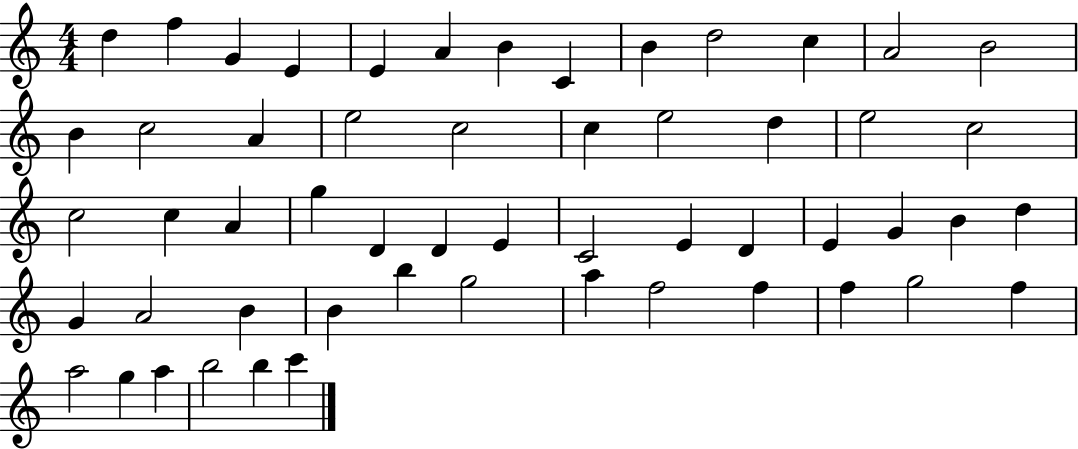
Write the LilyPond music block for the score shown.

{
  \clef treble
  \numericTimeSignature
  \time 4/4
  \key c \major
  d''4 f''4 g'4 e'4 | e'4 a'4 b'4 c'4 | b'4 d''2 c''4 | a'2 b'2 | \break b'4 c''2 a'4 | e''2 c''2 | c''4 e''2 d''4 | e''2 c''2 | \break c''2 c''4 a'4 | g''4 d'4 d'4 e'4 | c'2 e'4 d'4 | e'4 g'4 b'4 d''4 | \break g'4 a'2 b'4 | b'4 b''4 g''2 | a''4 f''2 f''4 | f''4 g''2 f''4 | \break a''2 g''4 a''4 | b''2 b''4 c'''4 | \bar "|."
}